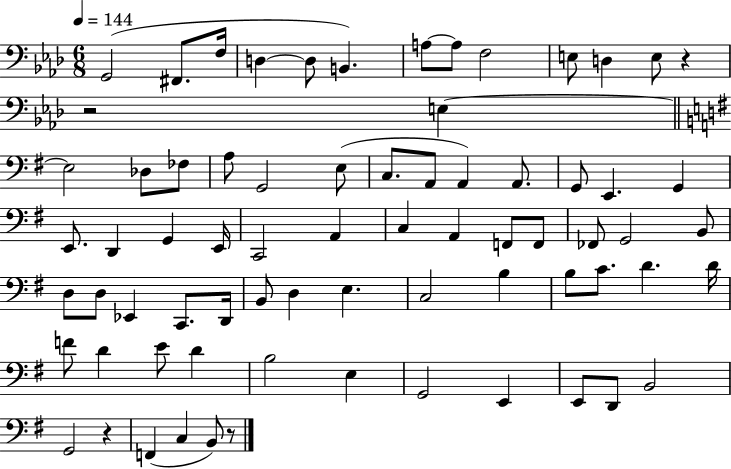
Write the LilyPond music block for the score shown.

{
  \clef bass
  \numericTimeSignature
  \time 6/8
  \key aes \major
  \tempo 4 = 144
  g,2( fis,8. f16 | d4~ d8 b,4.) | a8~ a8 f2 | e8 d4 e8 r4 | \break r2 e4~ | \bar "||" \break \key e \minor e2 des8 fes8 | a8 g,2 e8( | c8. a,8 a,4) a,8. | g,8 e,4. g,4 | \break e,8. d,4 g,4 e,16 | c,2 a,4 | c4 a,4 f,8 f,8 | fes,8 g,2 b,8 | \break d8 d8 ees,4 c,8. d,16 | b,8 d4 e4. | c2 b4 | b8 c'8. d'4. d'16 | \break f'8 d'4 e'8 d'4 | b2 e4 | g,2 e,4 | e,8 d,8 b,2 | \break g,2 r4 | f,4( c4 b,8) r8 | \bar "|."
}